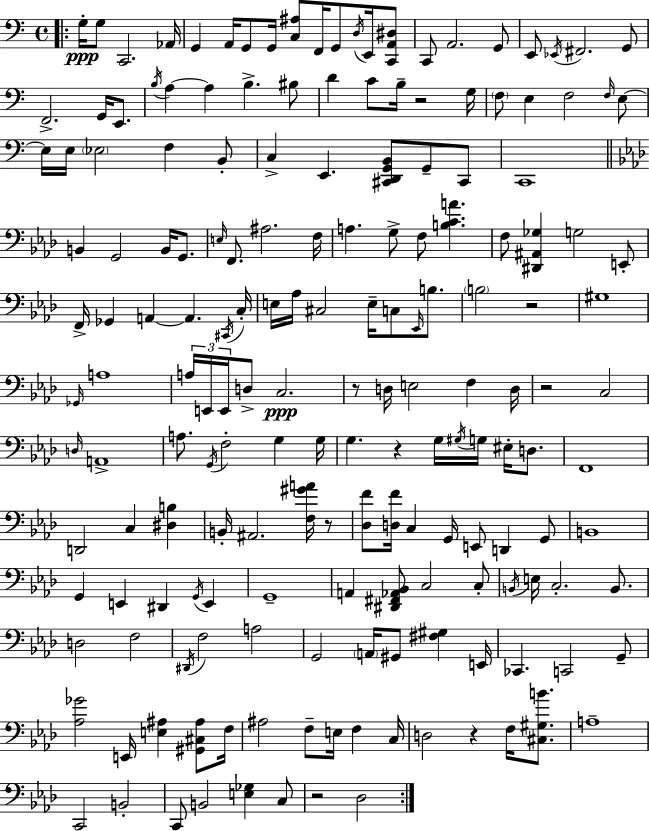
G3/s G3/e C2/h. Ab2/s G2/q A2/s G2/e G2/s [C3,A#3]/e F2/s G2/e {D3/s} E2/s [C2,A2,D#3]/e C2/e A2/h. G2/e E2/e {Eb2/s} F#2/h. G2/e F2/h. G2/s E2/e. {B3/s} A3/q A3/q B3/q. B#3/e D4/q C4/e B3/s R/h G3/s F3/e E3/q F3/h {F3/s} E3/e E3/s E3/s Eb3/h F3/q B2/e C3/q E2/q. [C#2,D2,G2,B2]/e G2/e C#2/e C2/w B2/q G2/h B2/s G2/e. {E3/s} F2/e. A#3/h. F3/s A3/q. G3/e F3/e [B3,C4,A4]/q. F3/e [D#2,A#2,Gb3]/q G3/h E2/e F2/s Gb2/q A2/q A2/q. {C#2/s} C3/s E3/s Ab3/s C#3/h E3/s C3/e {Eb2/s} B3/e. B3/h R/h G#3/w {Gb2/s} A3/w 3(A3/s E2/s E2/s) D3/e C3/h. R/e D3/s E3/h F3/q D3/s R/h C3/h {D3/s} A2/w A3/e. {G2/s} F3/h G3/q G3/s G3/q. R/q G3/s {G#3/s} G3/s E#3/s D3/e. F2/w D2/h C3/q [D#3,B3]/q B2/s A#2/h. [F3,G#4,A4]/s R/e [Db3,F4]/e [D3,F4]/s C3/q G2/s E2/e D2/q G2/e B2/w G2/q E2/q D#2/q {G2/s} E2/q G2/w A2/q [D#2,F#2,Ab2,Bb2]/e C3/h C3/e {B2/s} E3/s C3/h. B2/e. D3/h F3/h {D#2/s} F3/h A3/h G2/h A2/s G#2/e [F#3,G#3]/q E2/s Cb2/q. C2/h G2/e [Ab3,Gb4]/h E2/s [E3,A#3]/q [G#2,C#3,A#3]/e F3/s A#3/h F3/e E3/s F3/q C3/s D3/h R/q F3/s [C#3,G#3,B4]/e. A3/w C2/h B2/h C2/e B2/h [E3,Gb3]/q C3/e R/h Db3/h